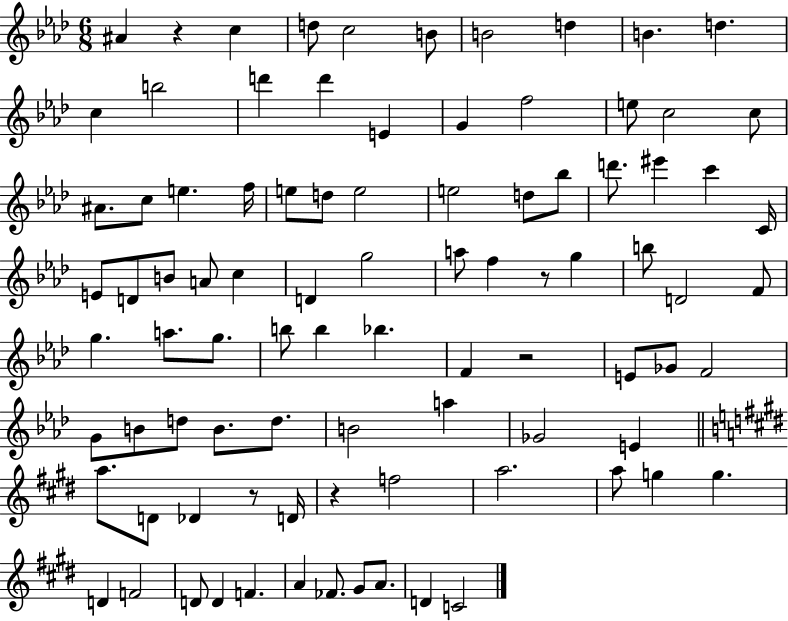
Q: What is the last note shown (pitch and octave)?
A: C4